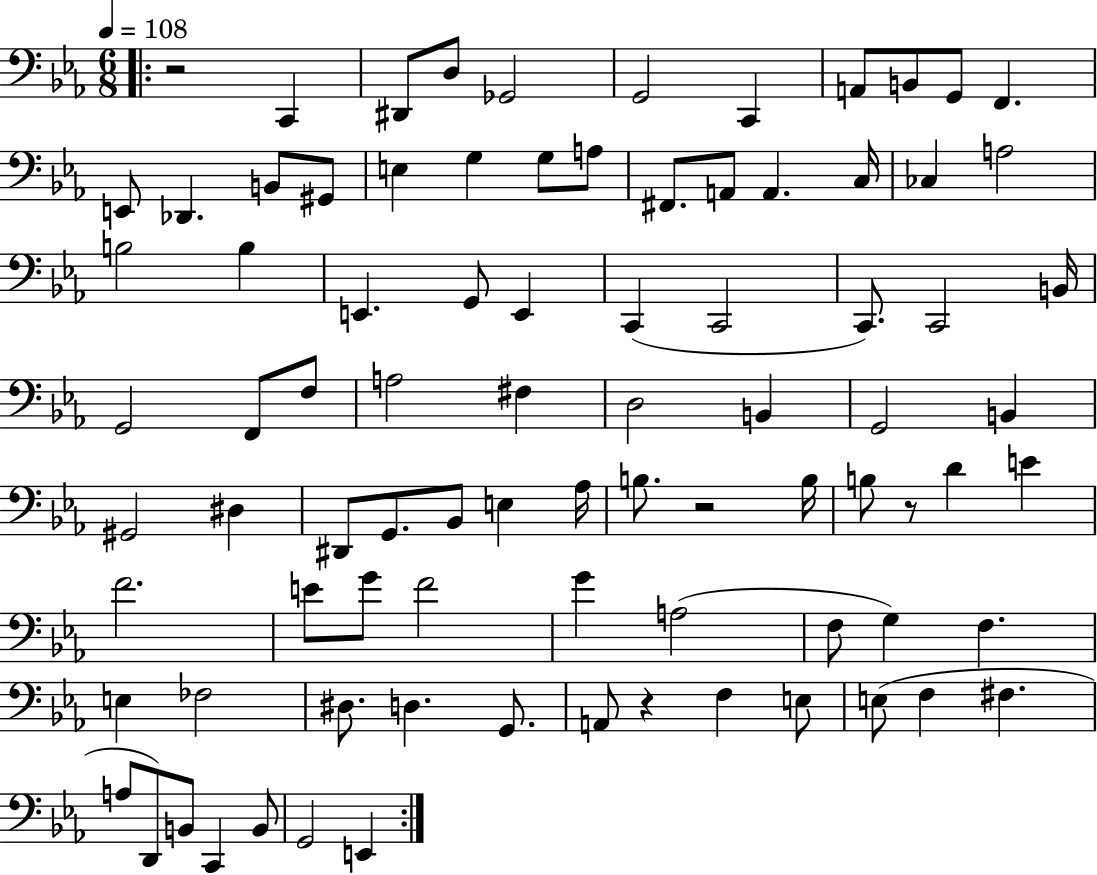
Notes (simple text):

R/h C2/q D#2/e D3/e Gb2/h G2/h C2/q A2/e B2/e G2/e F2/q. E2/e Db2/q. B2/e G#2/e E3/q G3/q G3/e A3/e F#2/e. A2/e A2/q. C3/s Cb3/q A3/h B3/h B3/q E2/q. G2/e E2/q C2/q C2/h C2/e. C2/h B2/s G2/h F2/e F3/e A3/h F#3/q D3/h B2/q G2/h B2/q G#2/h D#3/q D#2/e G2/e. Bb2/e E3/q Ab3/s B3/e. R/h B3/s B3/e R/e D4/q E4/q F4/h. E4/e G4/e F4/h G4/q A3/h F3/e G3/q F3/q. E3/q Fb3/h D#3/e. D3/q. G2/e. A2/e R/q F3/q E3/e E3/e F3/q F#3/q. A3/e D2/e B2/e C2/q B2/e G2/h E2/q